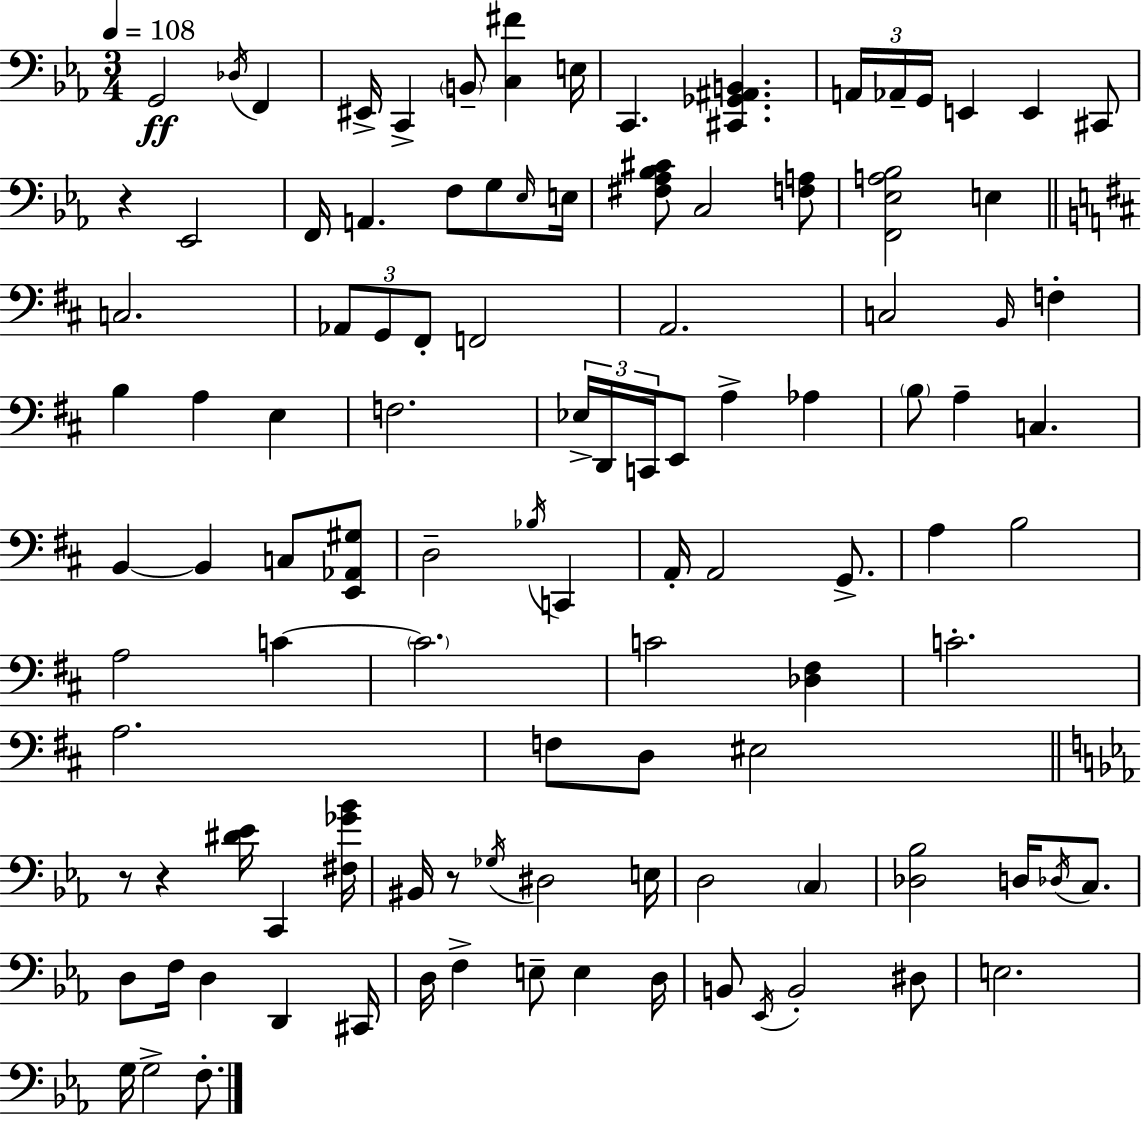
G2/h {Db3/s} F2/q E#2/s C2/q B2/e [C3,F#4]/q E3/s C2/q. [C#2,Gb2,A#2,B2]/q. 3(A2/s Ab2/s G2/s) E2/q E2/q C#2/e R/q Eb2/h F2/s A2/q. F3/e G3/e {Eb3/s} E3/s [F#3,Ab3,Bb3,C#4]/e C3/h [F3,A3]/e [F2,Eb3,A3,Bb3]/h E3/q C3/h. 3(Ab2/e G2/e F#2/e) F2/h A2/h. C3/h {B2/s} F3/q B3/q A3/q E3/q F3/h. 3(Eb3/s D2/s C2/s) E2/e A3/q Ab3/q B3/e A3/q C3/q. B2/q B2/q C3/e [E2,Ab2,G#3]/e D3/h {Bb3/s} C2/q A2/s A2/h G2/e. A3/q B3/h A3/h C4/q C4/h. C4/h [Db3,F#3]/q C4/h. A3/h. F3/e D3/e E#3/h R/e R/q [D#4,Eb4]/s C2/q [F#3,Gb4,Bb4]/s B#2/s R/e {Gb3/s} D#3/h E3/s D3/h C3/q [Db3,Bb3]/h D3/s {Db3/s} C3/e. D3/e F3/s D3/q D2/q C#2/s D3/s F3/q E3/e E3/q D3/s B2/e {Eb2/s} B2/h D#3/e E3/h. G3/s G3/h F3/e.